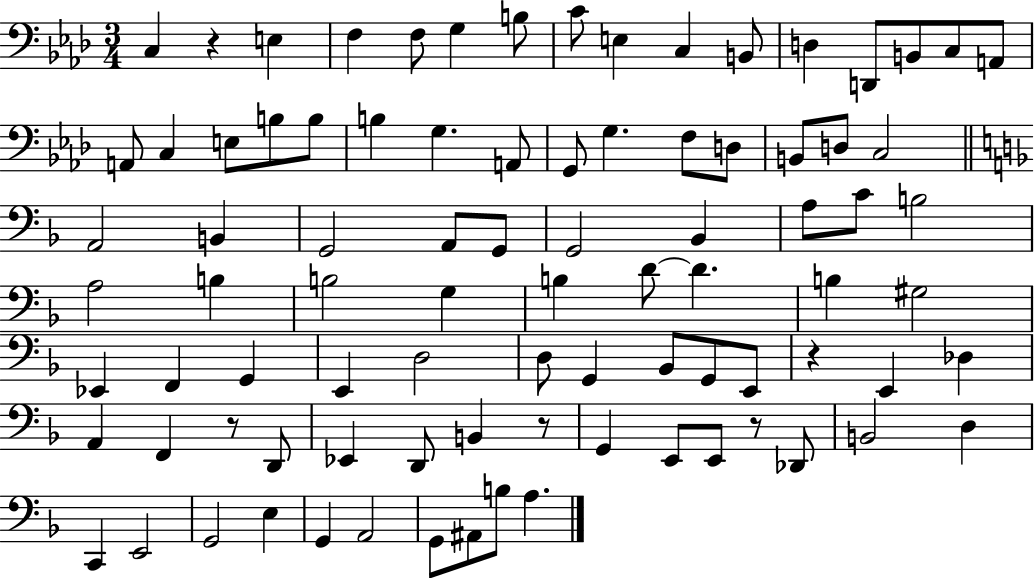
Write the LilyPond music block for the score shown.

{
  \clef bass
  \numericTimeSignature
  \time 3/4
  \key aes \major
  c4 r4 e4 | f4 f8 g4 b8 | c'8 e4 c4 b,8 | d4 d,8 b,8 c8 a,8 | \break a,8 c4 e8 b8 b8 | b4 g4. a,8 | g,8 g4. f8 d8 | b,8 d8 c2 | \break \bar "||" \break \key f \major a,2 b,4 | g,2 a,8 g,8 | g,2 bes,4 | a8 c'8 b2 | \break a2 b4 | b2 g4 | b4 d'8~ d'4. | b4 gis2 | \break ees,4 f,4 g,4 | e,4 d2 | d8 g,4 bes,8 g,8 e,8 | r4 e,4 des4 | \break a,4 f,4 r8 d,8 | ees,4 d,8 b,4 r8 | g,4 e,8 e,8 r8 des,8 | b,2 d4 | \break c,4 e,2 | g,2 e4 | g,4 a,2 | g,8 ais,8 b8 a4. | \break \bar "|."
}